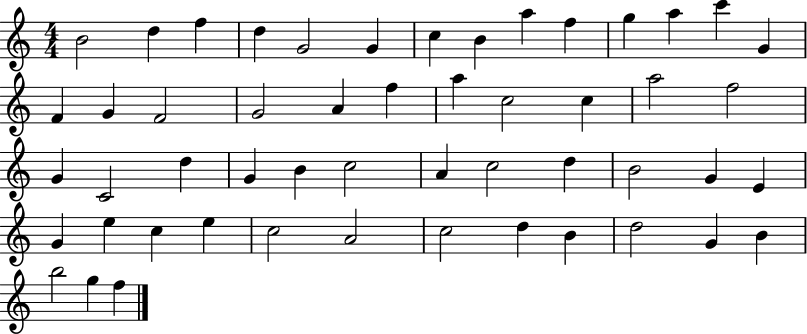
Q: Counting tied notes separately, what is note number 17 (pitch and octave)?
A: F4